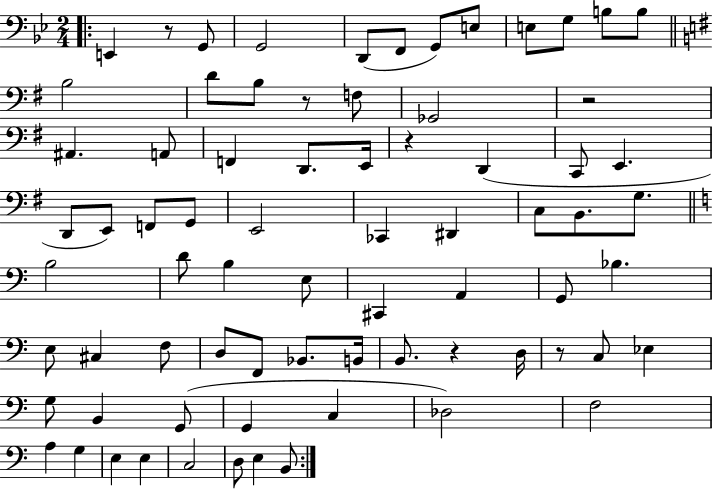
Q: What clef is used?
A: bass